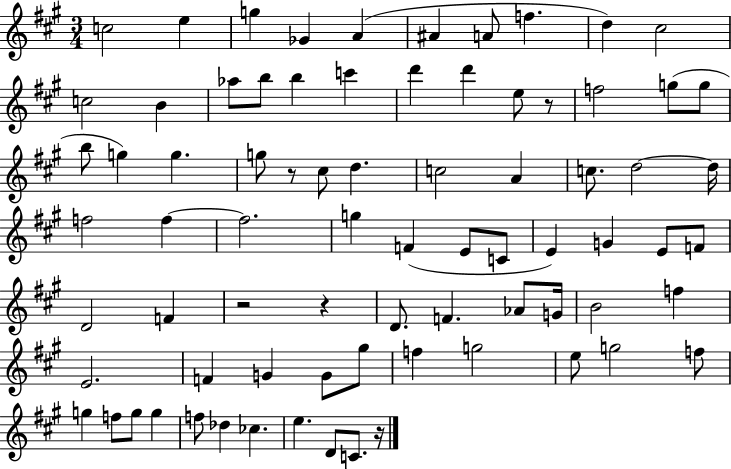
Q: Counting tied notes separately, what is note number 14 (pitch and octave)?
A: B5